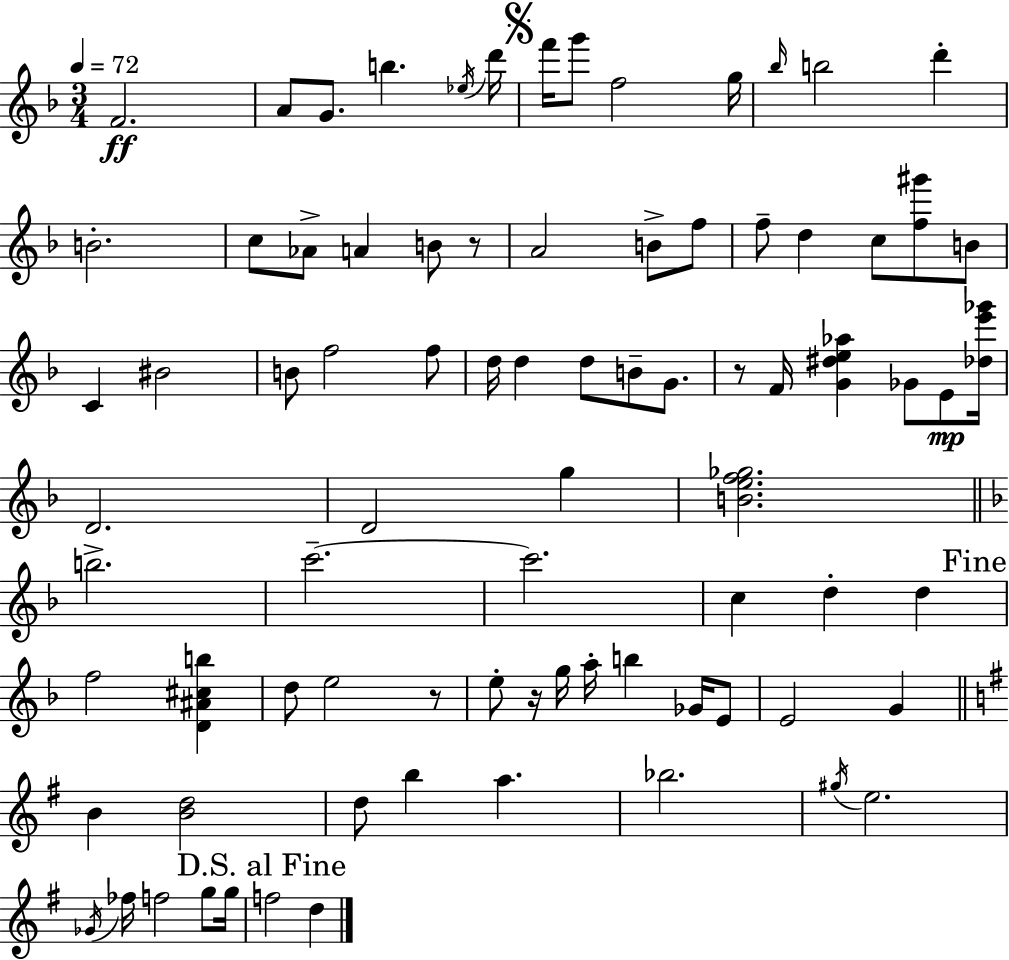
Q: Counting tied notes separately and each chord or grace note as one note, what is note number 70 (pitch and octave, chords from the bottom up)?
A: G#5